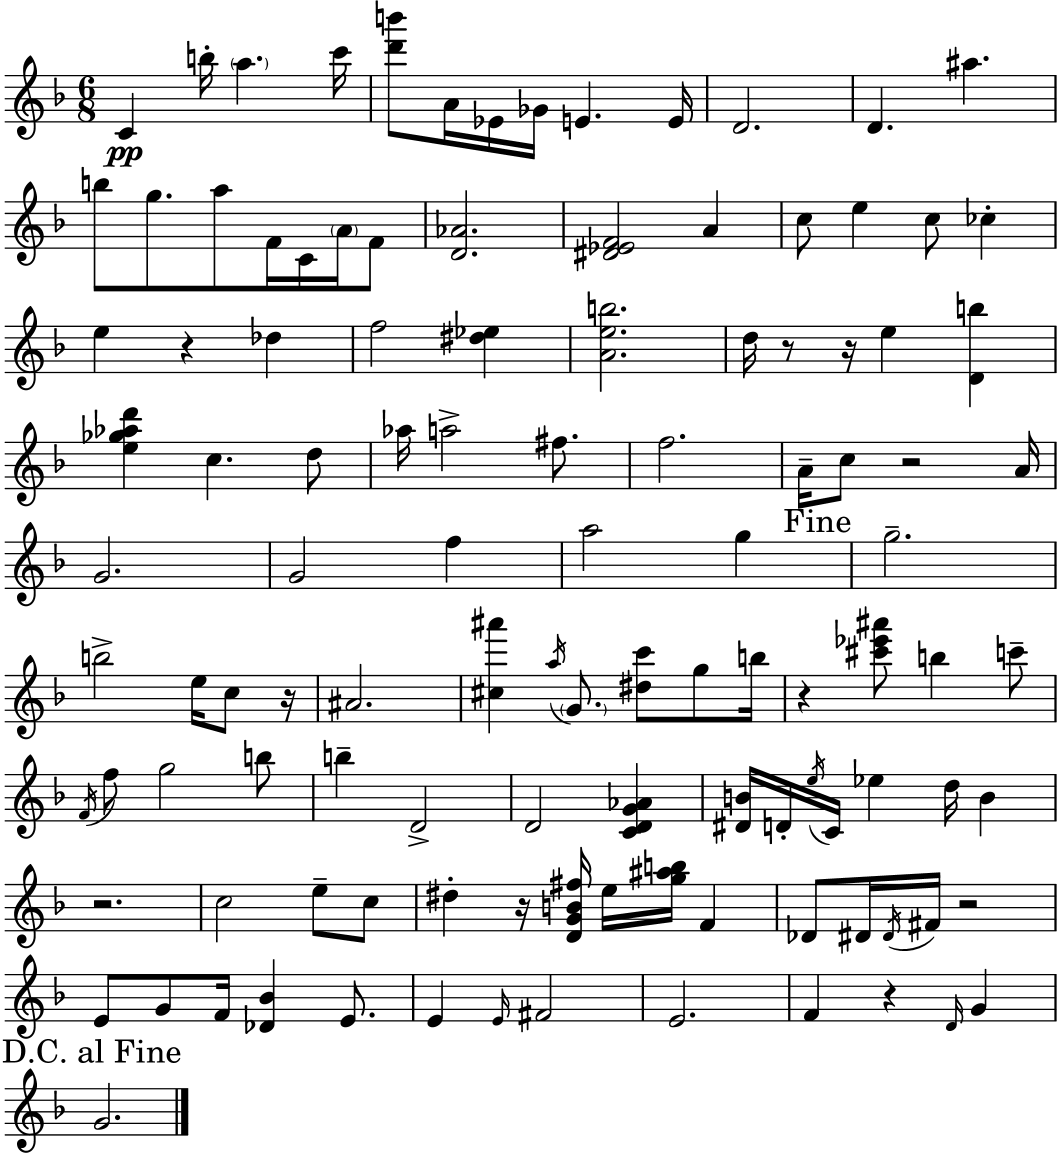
{
  \clef treble
  \numericTimeSignature
  \time 6/8
  \key f \major
  c'4\pp b''16-. \parenthesize a''4. c'''16 | <d''' b'''>8 a'16 ees'16 ges'16 e'4. e'16 | d'2. | d'4. ais''4. | \break b''8 g''8. a''8 f'16 c'16 \parenthesize a'16 f'8 | <d' aes'>2. | <dis' ees' f'>2 a'4 | c''8 e''4 c''8 ces''4-. | \break e''4 r4 des''4 | f''2 <dis'' ees''>4 | <a' e'' b''>2. | d''16 r8 r16 e''4 <d' b''>4 | \break <e'' ges'' aes'' d'''>4 c''4. d''8 | aes''16 a''2-> fis''8. | f''2. | a'16-- c''8 r2 a'16 | \break g'2. | g'2 f''4 | a''2 g''4 | \once \override Score.RehearsalMark.break-visibility = #begin-of-line-invisible \once \override Score.RehearsalMark.self-alignment-X = #RIGHT \mark "Fine" g''2.-- | \break b''2-> e''16 c''8 r16 | ais'2. | <cis'' ais'''>4 \acciaccatura { a''16 } \parenthesize g'8. <dis'' c'''>8 g''8 b''16 | r4 <cis''' ees''' ais'''>8 b''4 c'''8-- | \break \acciaccatura { f'16 } f''8 g''2 b''8 | b''4-- d'2-> | d'2 <c' d' g' aes'>4 | <dis' b'>16 d'16-. \acciaccatura { e''16 } c'16 ees''4 d''16 b'4 | \break r2. | c''2 e''8-- c''8 | dis''4-. r16 <d' g' b' fis''>16 e''16 <g'' ais'' b''>16 f'4 | des'8 dis'16 \acciaccatura { dis'16 } fis'16 r2 | \break e'8 g'8 f'16 <des' bes'>4 e'8. | e'4 \grace { e'16 } fis'2 | e'2. | f'4 r4 \grace { d'16 } g'4 | \break g'2. | \once \override Score.RehearsalMark.break-visibility = #begin-of-line-invisible \once \override Score.RehearsalMark.self-alignment-X = #RIGHT \mark "D.C. al Fine" \bar "|."
}